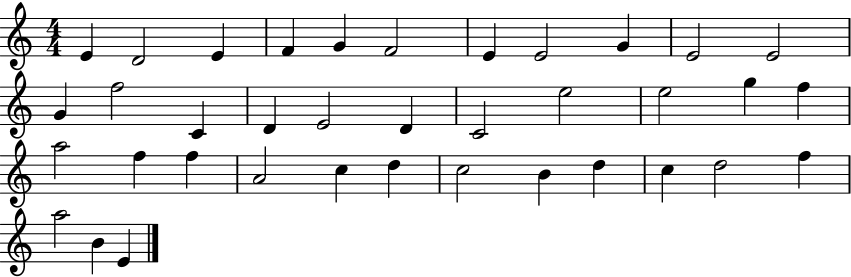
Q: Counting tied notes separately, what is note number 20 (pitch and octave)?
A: E5